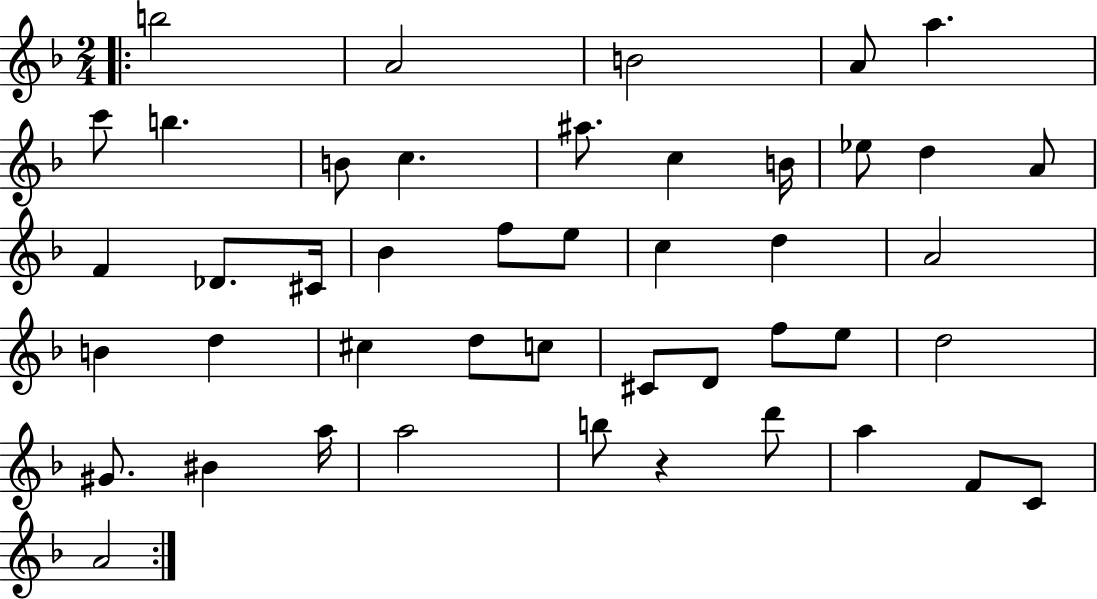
B5/h A4/h B4/h A4/e A5/q. C6/e B5/q. B4/e C5/q. A#5/e. C5/q B4/s Eb5/e D5/q A4/e F4/q Db4/e. C#4/s Bb4/q F5/e E5/e C5/q D5/q A4/h B4/q D5/q C#5/q D5/e C5/e C#4/e D4/e F5/e E5/e D5/h G#4/e. B#4/q A5/s A5/h B5/e R/q D6/e A5/q F4/e C4/e A4/h